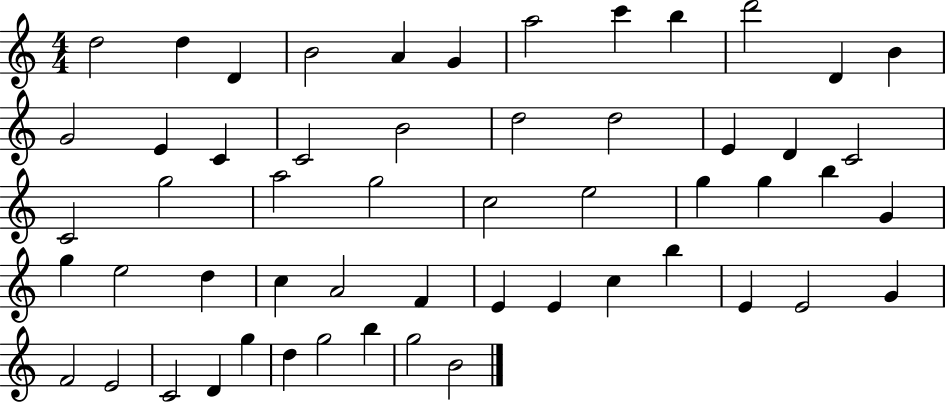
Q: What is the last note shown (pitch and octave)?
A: B4